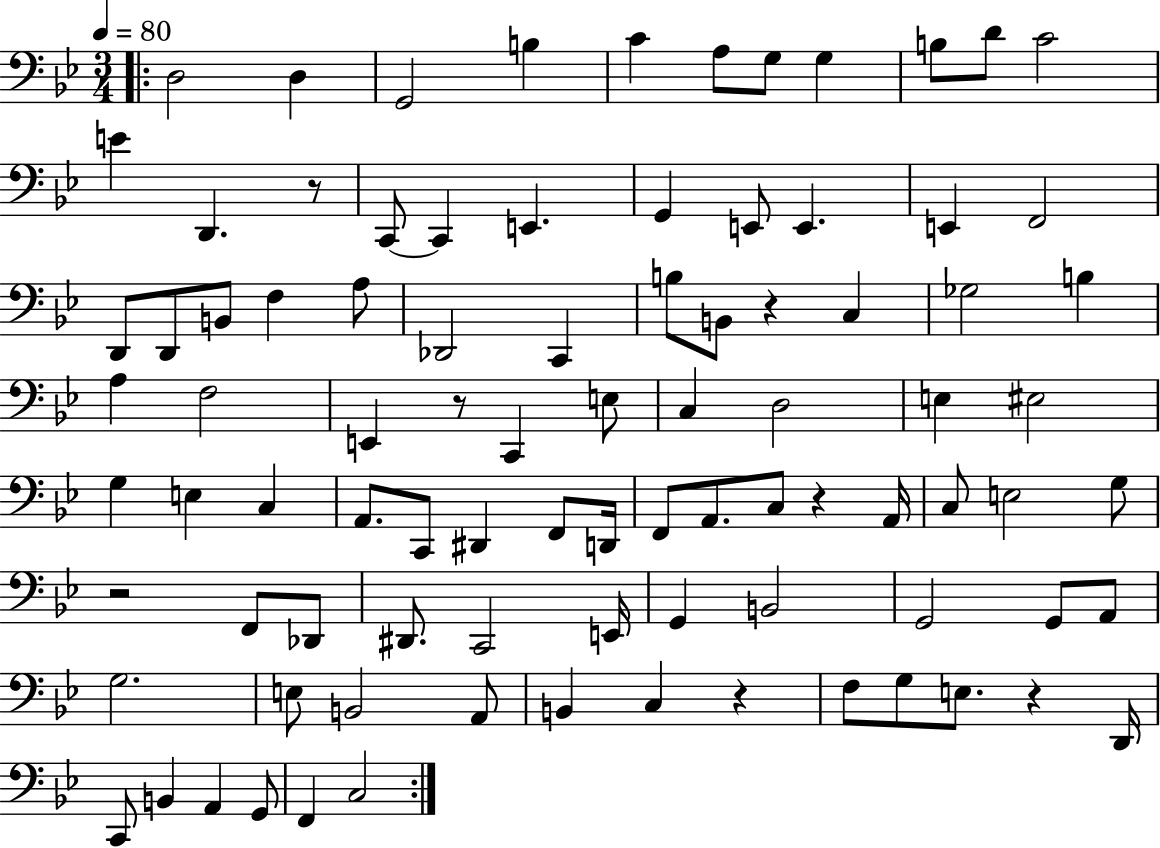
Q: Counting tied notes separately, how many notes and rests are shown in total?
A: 90